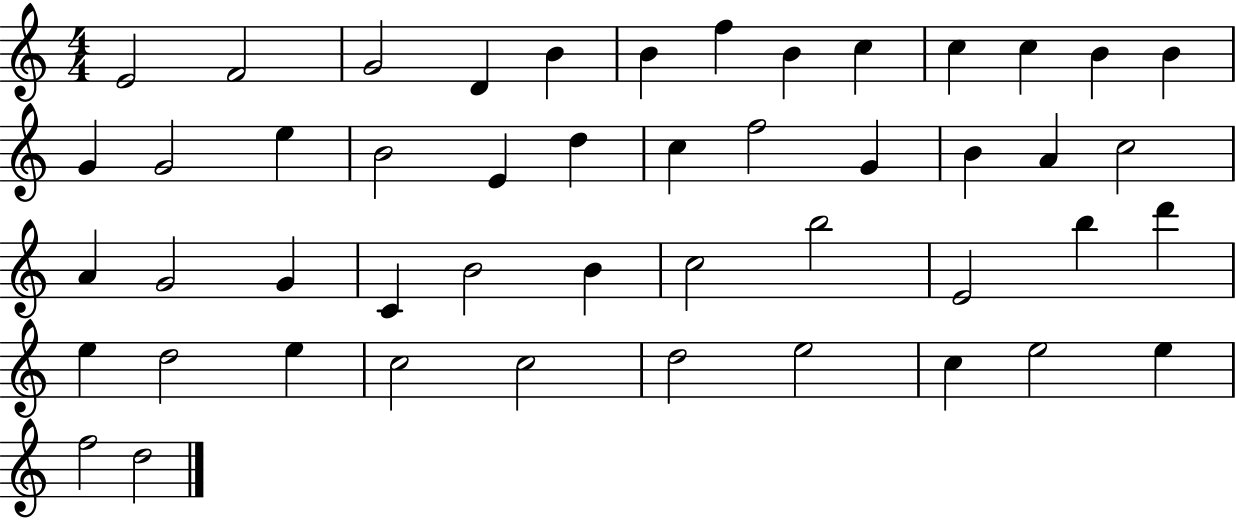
X:1
T:
M:4/4
L:1/8
K:C
E4 F4 | G4 D2 B2 | B2 f2 B2 c2 | c2 c2 B2 B2 |
G2 G4 e2 | B4 E2 d2 | c2 f4 G2 | B2 A2 c4 |
A2 G4 G2 | C2 B4 B2 | c4 b4 | E4 b2 d'2 |
e2 d4 e2 | c4 c4 | d4 e4 | c2 e4 e2 |
f4 d4 |]